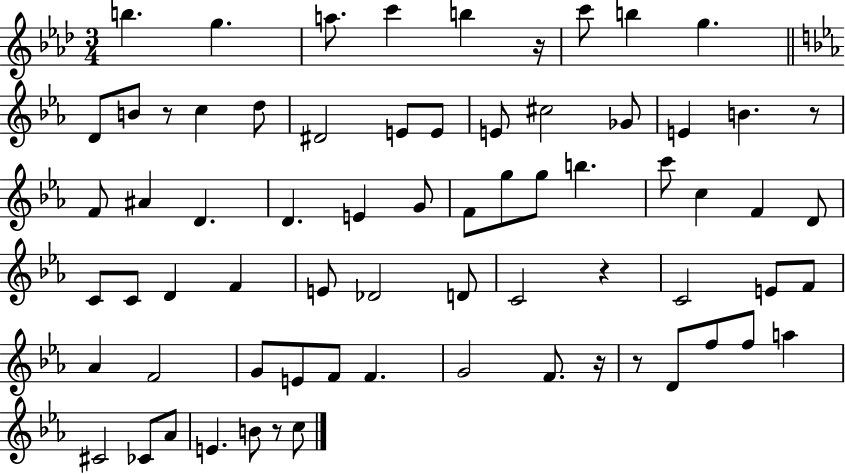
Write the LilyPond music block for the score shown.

{
  \clef treble
  \numericTimeSignature
  \time 3/4
  \key aes \major
  b''4. g''4. | a''8. c'''4 b''4 r16 | c'''8 b''4 g''4. | \bar "||" \break \key ees \major d'8 b'8 r8 c''4 d''8 | dis'2 e'8 e'8 | e'8 cis''2 ges'8 | e'4 b'4. r8 | \break f'8 ais'4 d'4. | d'4. e'4 g'8 | f'8 g''8 g''8 b''4. | c'''8 c''4 f'4 d'8 | \break c'8 c'8 d'4 f'4 | e'8 des'2 d'8 | c'2 r4 | c'2 e'8 f'8 | \break aes'4 f'2 | g'8 e'8 f'8 f'4. | g'2 f'8. r16 | r8 d'8 f''8 f''8 a''4 | \break cis'2 ces'8 aes'8 | e'4. b'8 r8 c''8 | \bar "|."
}